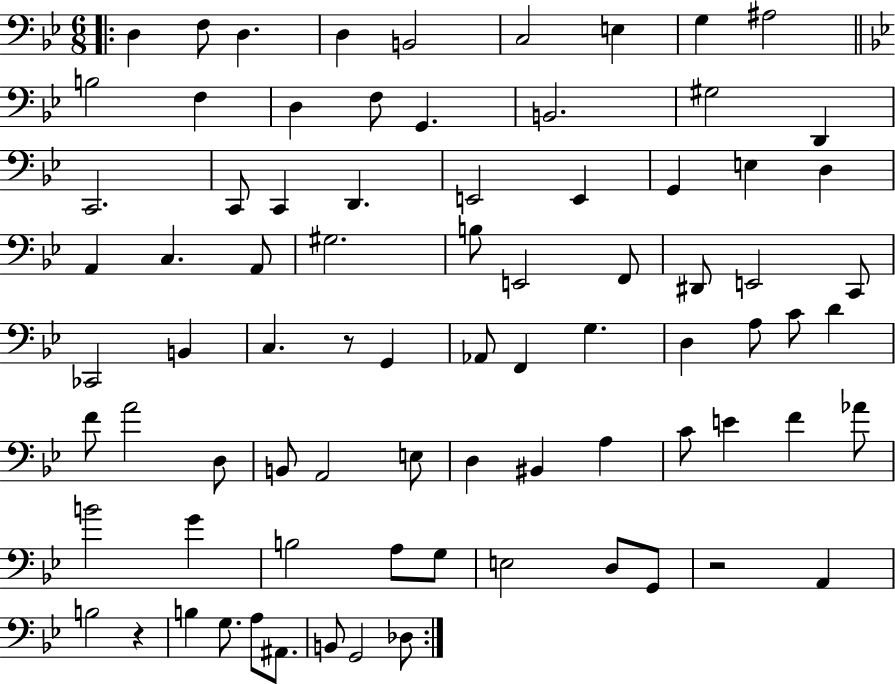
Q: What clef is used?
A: bass